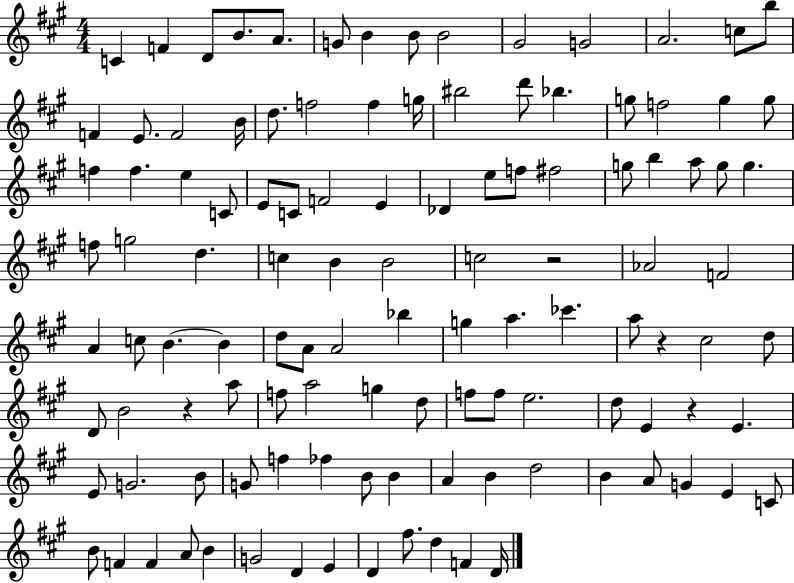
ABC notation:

X:1
T:
M:4/4
L:1/8
K:A
=C2 =F2 D B3/2 A3/2 | =G B2 B B4 | G4 =G4 | A6 =c b |
=F2 E3/2 =F4 B/2 | d3/2 =f4 =f2 =g/2 | ^b4 d' _b3 | =g =f4 =g2 =g |
=f2 =f3 e2 =C | E =C =F4 E2 | _D2 e =f ^f4 | =g b2 a =g =g3 |
=f =g4 d3 | =c2 B2 B4 | =c4 z4 | _A4 =F4 |
A2 =c B3- B2 | d A A4 _b2 | =g2 a3 _c'3 | a z2 c4 d |
D B4 z2 a | =f a4 =g2 d | =f =f e6 | d E2 z2 E3 |
E =G6 B | =G =f2 _f2 B B2 | A2 B2 d4 | B2 A =G2 E2 =C |
B =F2 =F2 A B2 | =G4 D2 E2 | D2 f3/2 d2 =F2 D/2 |]